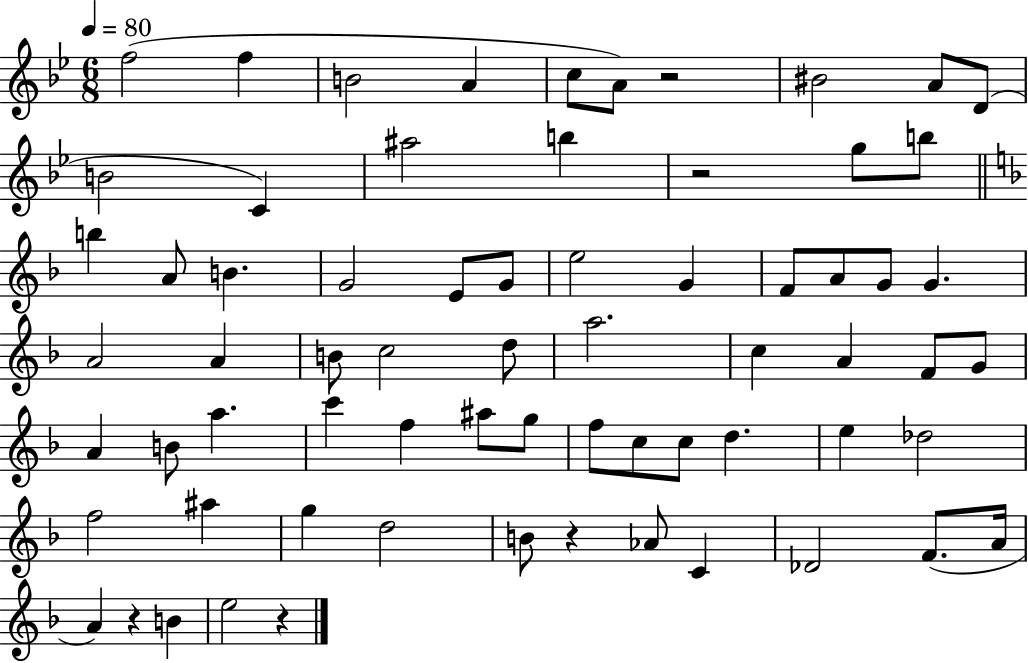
F5/h F5/q B4/h A4/q C5/e A4/e R/h B#4/h A4/e D4/e B4/h C4/q A#5/h B5/q R/h G5/e B5/e B5/q A4/e B4/q. G4/h E4/e G4/e E5/h G4/q F4/e A4/e G4/e G4/q. A4/h A4/q B4/e C5/h D5/e A5/h. C5/q A4/q F4/e G4/e A4/q B4/e A5/q. C6/q F5/q A#5/e G5/e F5/e C5/e C5/e D5/q. E5/q Db5/h F5/h A#5/q G5/q D5/h B4/e R/q Ab4/e C4/q Db4/h F4/e. A4/s A4/q R/q B4/q E5/h R/q